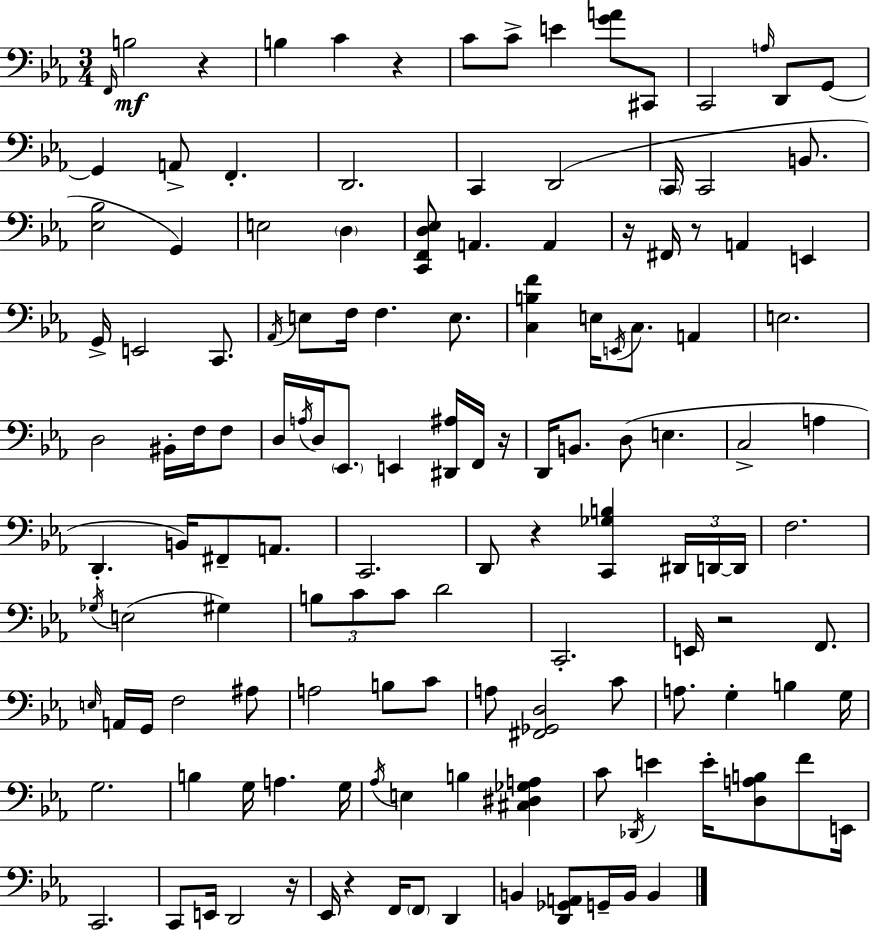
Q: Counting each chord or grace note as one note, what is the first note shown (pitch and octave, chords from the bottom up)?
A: F2